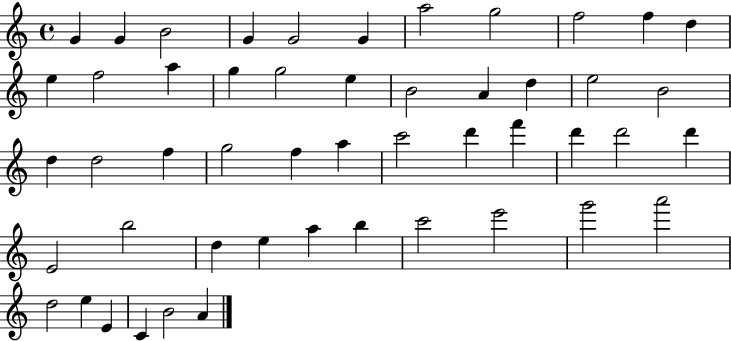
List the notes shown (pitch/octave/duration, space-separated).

G4/q G4/q B4/h G4/q G4/h G4/q A5/h G5/h F5/h F5/q D5/q E5/q F5/h A5/q G5/q G5/h E5/q B4/h A4/q D5/q E5/h B4/h D5/q D5/h F5/q G5/h F5/q A5/q C6/h D6/q F6/q D6/q D6/h D6/q E4/h B5/h D5/q E5/q A5/q B5/q C6/h E6/h G6/h A6/h D5/h E5/q E4/q C4/q B4/h A4/q